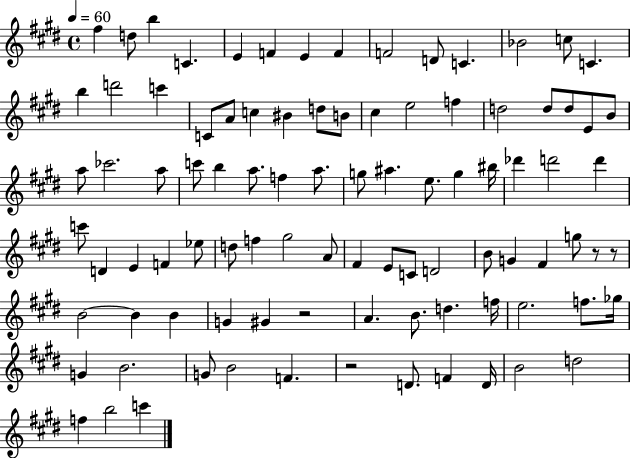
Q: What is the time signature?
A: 4/4